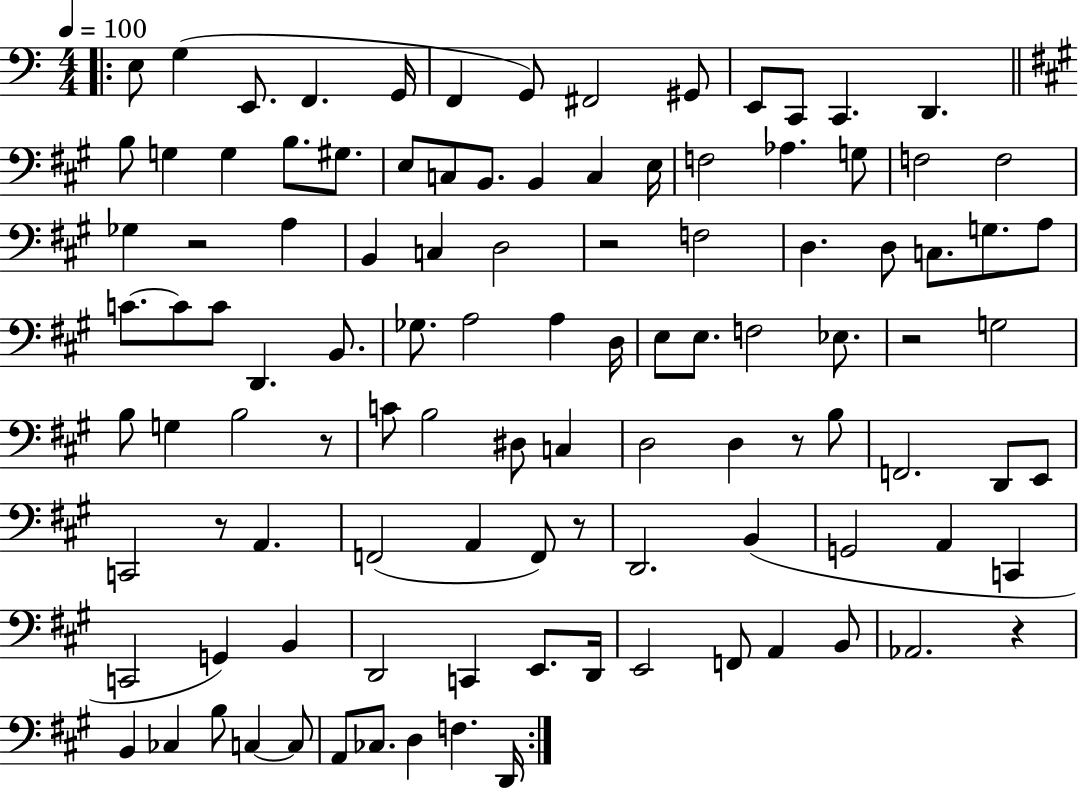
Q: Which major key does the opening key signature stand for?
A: C major